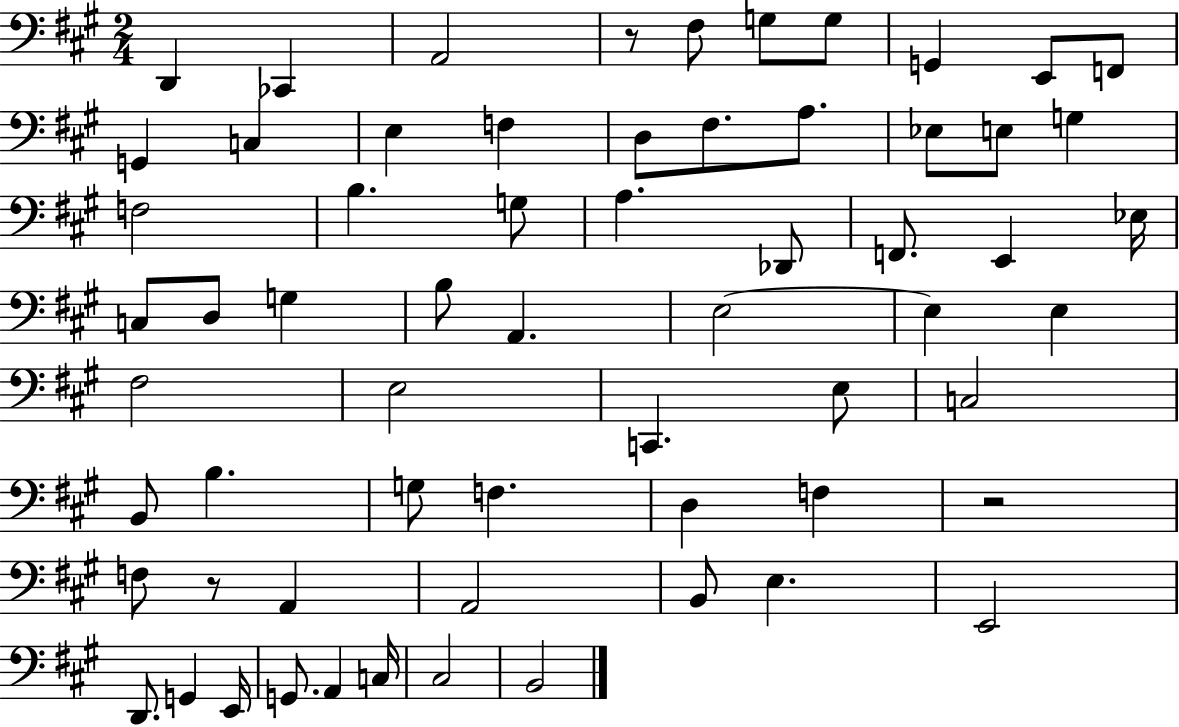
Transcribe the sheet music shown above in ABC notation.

X:1
T:
M:2/4
L:1/8
K:A clef=bass
D,,2 _C,,2 | A,,4 | z F, =G, =G, | =G,,2 E,, =F,, |
=G,,2 =C,2 | E,2 =F,2 | D, F,3/2 A,3/2 | _E, =E, =G,2 |
=F,4 | B,3 =G, | A,3 _D,, | =F,,3/2 E,,2 _E,/2 |
=C, D, =G,2 | B, A,,3 | E,4- | E,2 E,2 |
F,4 | E,4 | =C,,3 E, | =C,4 |
B,, B,3 | =G, =F,3 | D,2 =F,2 | z4 |
=F, z A,,2 | A,,4 | B,, E,3 | E,,4 |
D,,3/2 =G,,2 E,,/2 | =G,,3/2 A,,2 =C,/2 | C,4 | B,,4 |]